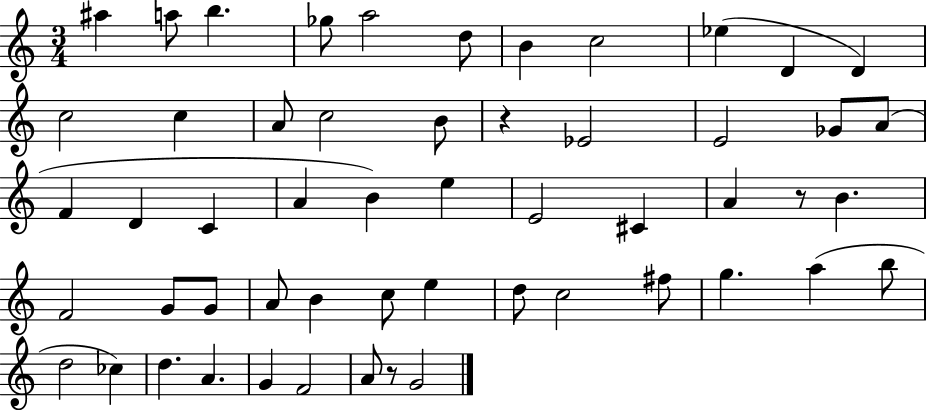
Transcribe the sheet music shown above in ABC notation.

X:1
T:
M:3/4
L:1/8
K:C
^a2 =a b3 | _g a4 d | B2 c4 | (_e2 D2 D2) |
c4 c2 | A c4 B | z2 _E4 | E4 _G (A |
F2 D2 C2 | A2 B2) e2 | E4 ^C2 | A2 z B3 |
F4 G G | A B2 c e2 | d c4 ^f | g3 (a2 b |
d4 _c2) | d3 A3 | G2 F4 | A z G4 |]